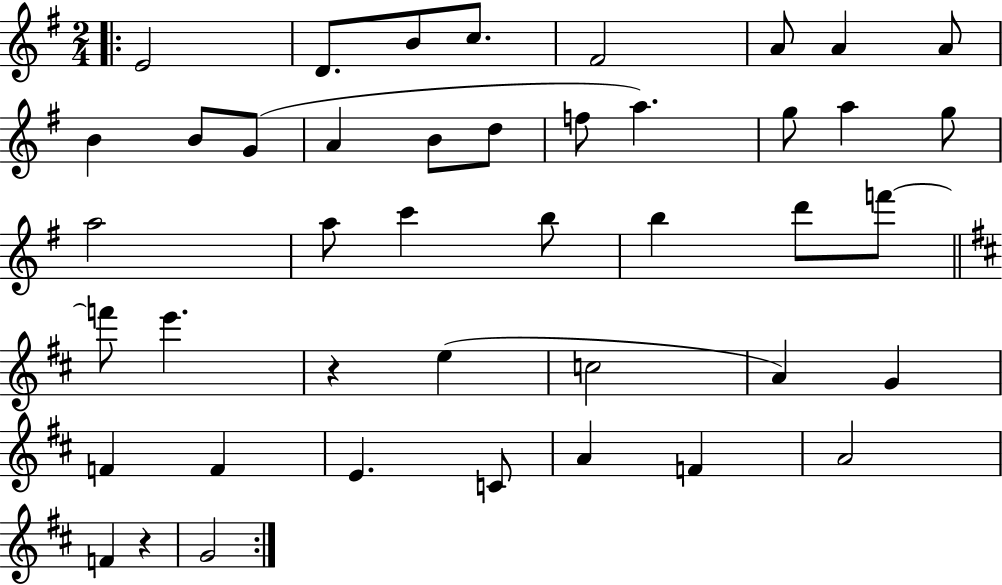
E4/h D4/e. B4/e C5/e. F#4/h A4/e A4/q A4/e B4/q B4/e G4/e A4/q B4/e D5/e F5/e A5/q. G5/e A5/q G5/e A5/h A5/e C6/q B5/e B5/q D6/e F6/e F6/e E6/q. R/q E5/q C5/h A4/q G4/q F4/q F4/q E4/q. C4/e A4/q F4/q A4/h F4/q R/q G4/h